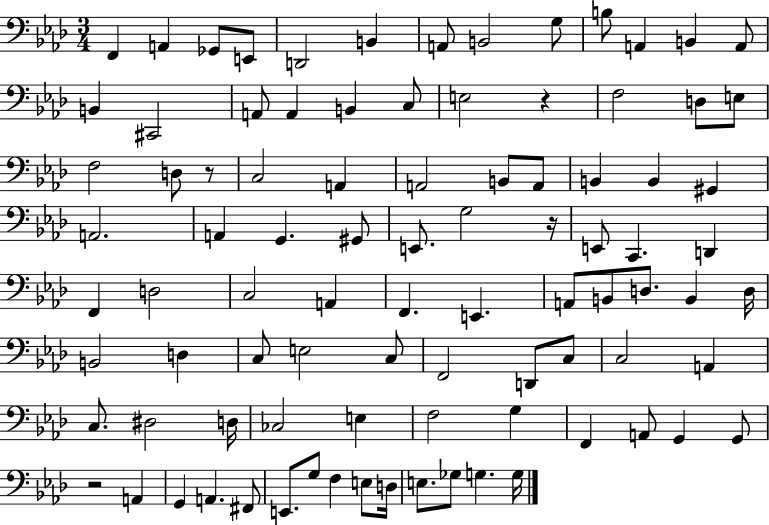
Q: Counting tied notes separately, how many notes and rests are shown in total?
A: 91